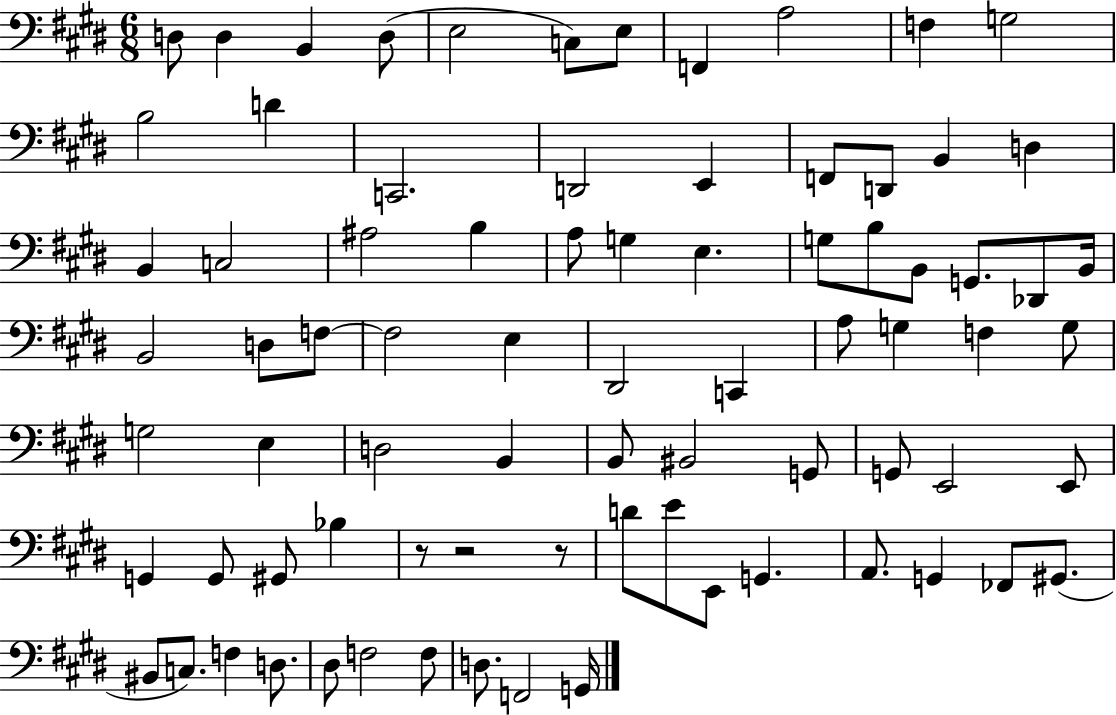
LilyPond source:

{
  \clef bass
  \numericTimeSignature
  \time 6/8
  \key e \major
  d8 d4 b,4 d8( | e2 c8) e8 | f,4 a2 | f4 g2 | \break b2 d'4 | c,2. | d,2 e,4 | f,8 d,8 b,4 d4 | \break b,4 c2 | ais2 b4 | a8 g4 e4. | g8 b8 b,8 g,8. des,8 b,16 | \break b,2 d8 f8~ | f2 e4 | dis,2 c,4 | a8 g4 f4 g8 | \break g2 e4 | d2 b,4 | b,8 bis,2 g,8 | g,8 e,2 e,8 | \break g,4 g,8 gis,8 bes4 | r8 r2 r8 | d'8 e'8 e,8 g,4. | a,8. g,4 fes,8 gis,8.( | \break bis,8 c8.) f4 d8. | dis8 f2 f8 | d8. f,2 g,16 | \bar "|."
}